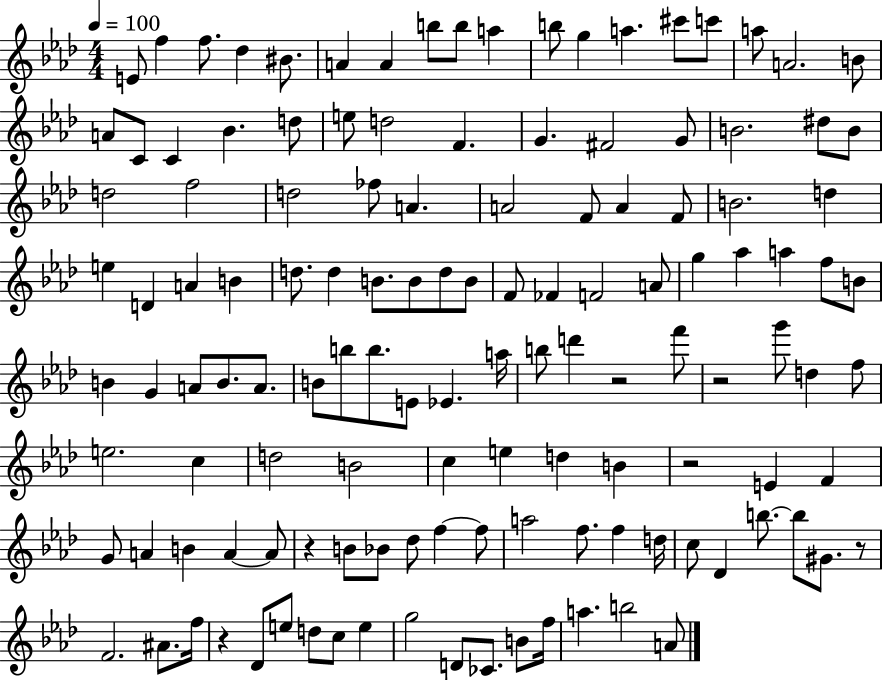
E4/e F5/q F5/e. Db5/q B#4/e. A4/q A4/q B5/e B5/e A5/q B5/e G5/q A5/q. C#6/e C6/e A5/e A4/h. B4/e A4/e C4/e C4/q Bb4/q. D5/e E5/e D5/h F4/q. G4/q. F#4/h G4/e B4/h. D#5/e B4/e D5/h F5/h D5/h Fb5/e A4/q. A4/h F4/e A4/q F4/e B4/h. D5/q E5/q D4/q A4/q B4/q D5/e. D5/q B4/e. B4/e D5/e B4/e F4/e Fb4/q F4/h A4/e G5/q Ab5/q A5/q F5/e B4/e B4/q G4/q A4/e B4/e. A4/e. B4/e B5/e B5/e. E4/e Eb4/q. A5/s B5/e D6/q R/h F6/e R/h G6/e D5/q F5/e E5/h. C5/q D5/h B4/h C5/q E5/q D5/q B4/q R/h E4/q F4/q G4/e A4/q B4/q A4/q A4/e R/q B4/e Bb4/e Db5/e F5/q F5/e A5/h F5/e. F5/q D5/s C5/e Db4/q B5/e. B5/e G#4/e. R/e F4/h. A#4/e. F5/s R/q Db4/e E5/e D5/e C5/e E5/q G5/h D4/e Cb4/e. B4/e F5/s A5/q. B5/h A4/e